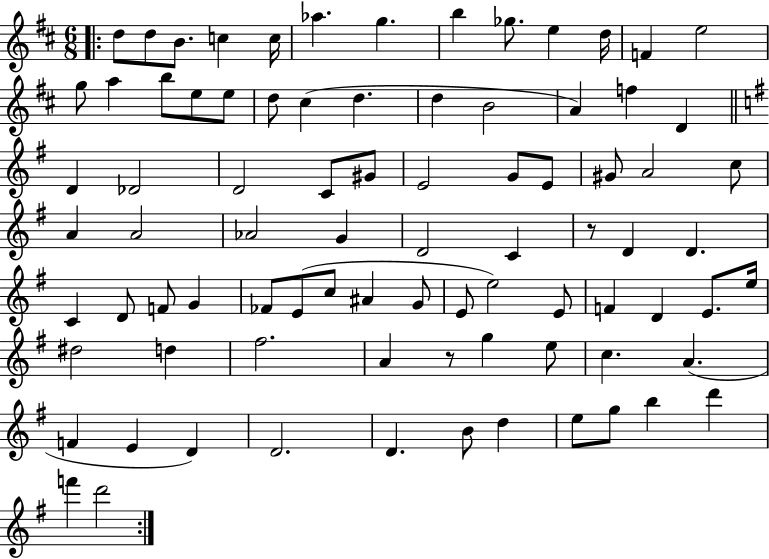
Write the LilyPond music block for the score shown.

{
  \clef treble
  \numericTimeSignature
  \time 6/8
  \key d \major
  \repeat volta 2 { \bar ".|:" d''8 d''8 b'8. c''4 c''16 | aes''4. g''4. | b''4 ges''8. e''4 d''16 | f'4 e''2 | \break g''8 a''4 b''8 e''8 e''8 | d''8 cis''4( d''4. | d''4 b'2 | a'4) f''4 d'4 | \break \bar "||" \break \key g \major d'4 des'2 | d'2 c'8 gis'8 | e'2 g'8 e'8 | gis'8 a'2 c''8 | \break a'4 a'2 | aes'2 g'4 | d'2 c'4 | r8 d'4 d'4. | \break c'4 d'8 f'8 g'4 | fes'8 e'8( c''8 ais'4 g'8 | e'8 e''2) e'8 | f'4 d'4 e'8. e''16 | \break dis''2 d''4 | fis''2. | a'4 r8 g''4 e''8 | c''4. a'4.( | \break f'4 e'4 d'4) | d'2. | d'4. b'8 d''4 | e''8 g''8 b''4 d'''4 | \break f'''4 d'''2 | }
}